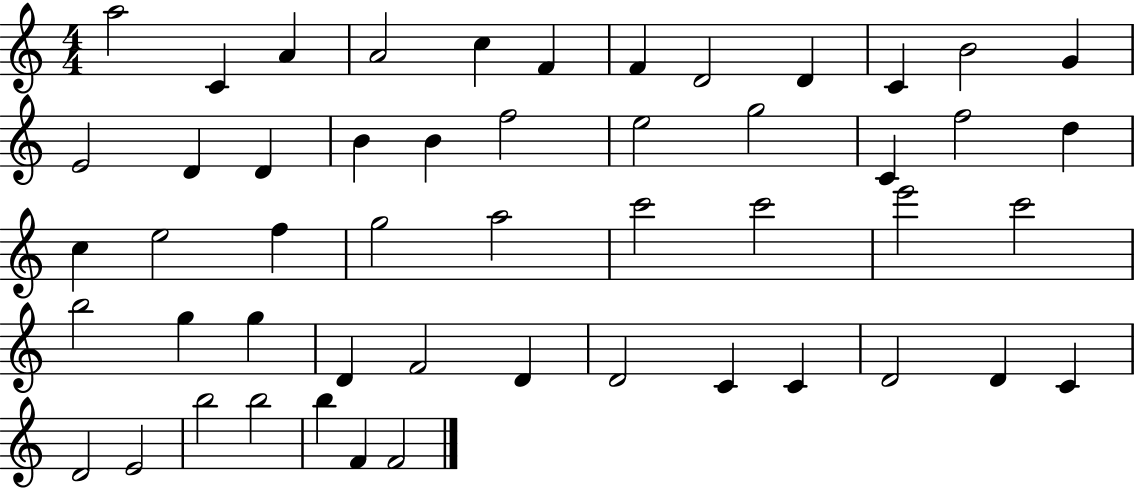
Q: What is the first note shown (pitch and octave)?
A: A5